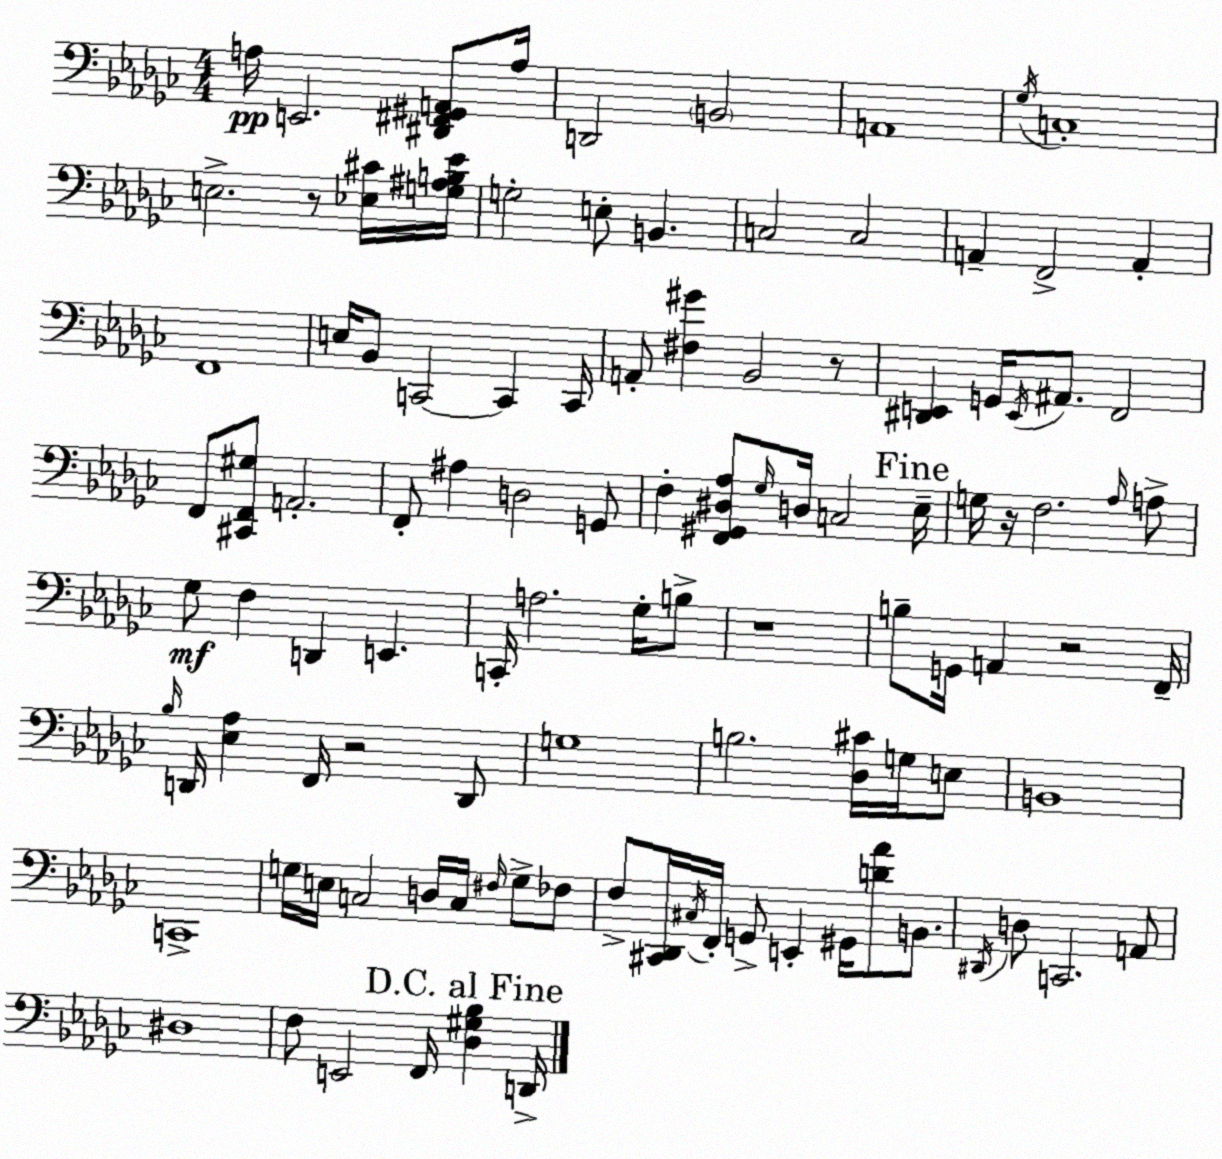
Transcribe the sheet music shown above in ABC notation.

X:1
T:
M:4/4
L:1/8
K:Ebm clef=bass
!pp!=A,/2 =E,,6 [^D,,^F,,^G,,=A,,] =A,/2 | =D,,4 =B,,4 | =A,,8 | {/G,/2} .=C,8 |
!accent!=E,6 z [_E,^C]/2 [=G,^A,=B,_E]/2 | .=G,4 .=E, =B,,3 | =C,4 =C,4 | !tenuto!=A,,2 !accent!F,,4 .=A,,2 |
F,,8 | =E,/2 B,, =C,,4- =C,,2 =C,,/2 | .=A,, [^F,^G]2 B,,4 z | [^D,,=E,,]2 =G,,/2 {/=E,,/2} ^A,,3/2 F,,4 |
F,, [^C,,F,,^G,] .=A,,6 | .F,, ^A,2 =D,4 =G,, | .F,2 [F,,^G,,^D,A,] {_G,/2} =D,/2 =C,4 !tenuto!E,/2 "^Fine"| =G,/2 z/2 F,6 {A,/2} !accent!=A, |
!mf!G, F,2 =D,,2 =E,,3 | .=C,,/2 =A,6 .G,/2 !accent!=B, | z8 | !tenuto!=B, =G,,/2 =A,,2 z4 !tenuto!F,,/2 |
{B,/2} =D,,/2 [E,A,]2 F,,/2 z4 =D,, | =G,8 | =B,6 [D,^C]/2 =G,/2 =E, | =B,,8 |
!accent!=C,,8 | =G,/2 =E,/2 =C,4 =D,/2 =C,/2 {^F,/2} !accent!=G, _F, | !accent!F, [^C,,D,,]/2 {/^C,/2} .F,,/2 !accent!=G,, .=E,,2 ^G,,/2 [=DA] =B,,3/2 | {/^D,,/2} =D, =C,,6 =A,, |
^D,8 | F, =E,,4 F,,/2 [D,^G,B,]2 !accent!=D,,/2 "^D.C. al Fine"|]